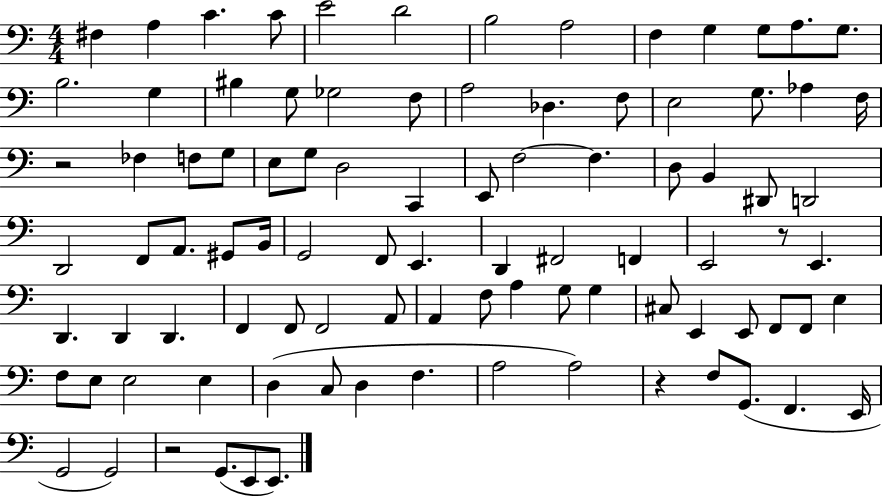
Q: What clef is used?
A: bass